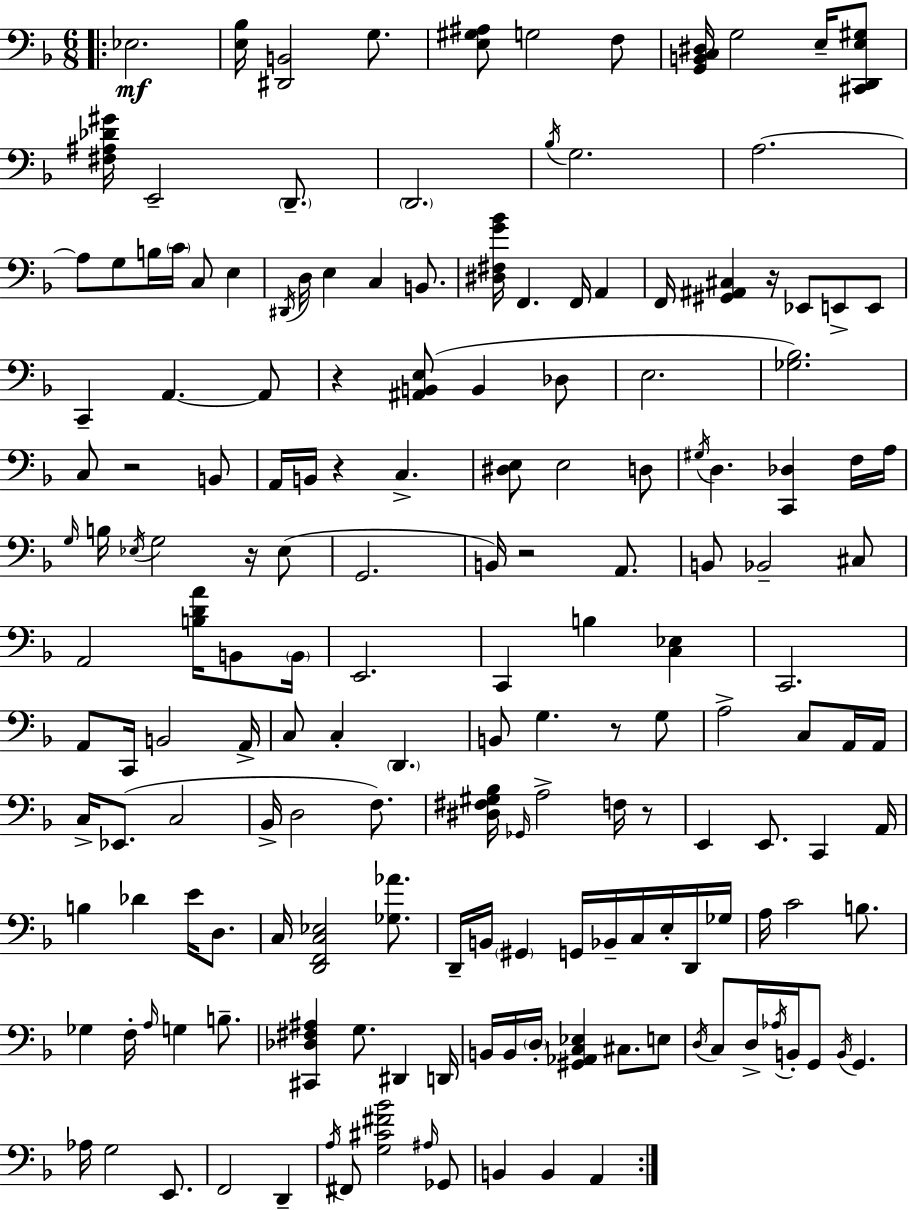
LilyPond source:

{
  \clef bass
  \numericTimeSignature
  \time 6/8
  \key f \major
  \repeat volta 2 { \bar ".|:" ees2.\mf | <e bes>16 <dis, b,>2 g8. | <e gis ais>8 g2 f8 | <g, b, c dis>16 g2 e16-- <cis, d, e gis>8 | \break <fis ais des' gis'>16 e,2-- \parenthesize d,8.-- | \parenthesize d,2. | \acciaccatura { bes16 } g2. | a2.~ | \break a8 g8 b16 \parenthesize c'16 c8 e4 | \acciaccatura { dis,16 } d16 e4 c4 b,8. | <dis fis g' bes'>16 f,4. f,16 a,4 | f,16 <gis, ais, cis>4 r16 ees,8 e,8-> e,8 | \break c,4-- a,4.~ a,8 | r4 <ais, b, e>8( b,4 des8 | e2. | <ges bes>2.) | \break c8 r2 b,8 | a,16 b,16 r4 c4.-> | <dis e>8 e2 d8 | \acciaccatura { gis16 } d4. <c, des>4 f16 a16 | \break \grace { g16 } b16 \acciaccatura { ees16 } g2 r16 ees8( | g,2. | b,16) r2 a,8. | b,8 bes,2-- cis8 | \break a,2 <b d' a'>16 b,8 \parenthesize b,16 | e,2. | c,4 b4 <c ees>4 | c,2. | \break a,8 c,16 b,2 a,16-> | c8 c4-. \parenthesize d,4. | b,8 g4. r8 g8 | a2-> c8 a,16 a,16 | \break c16-> ees,8.( c2 | bes,16-> d2 f8.) | <dis fis gis bes>16 \grace { ges,16 } a2-> f16 r8 | e,4 e,8. c,4 a,16 | \break b4 des'4 e'16 d8. | c16 <d, f, c ees>2 <ges aes'>8. | d,16-- b,16 \parenthesize gis,4 g,16 bes,16-- c16 e16-. d,16 ges16 | a16 c'2 b8. | \break ges4 f16-. \grace { a16 } g4 b8.-- | <cis, des fis ais>4 g8. dis,4 d,16 | b,16 b,16 \parenthesize d16-. <gis, aes, c ees>4 cis8. e8 | \acciaccatura { d16 } c8 d16-> \acciaccatura { aes16 } b,16-. g,8 \acciaccatura { b,16 } g,4. | \break aes16 g2 e,8. | f,2 d,4-- | \acciaccatura { a16 } fis,8 <g cis' fis' bes'>2 \grace { ais16 } ges,8 | b,4 b,4 a,4 | \break }
}